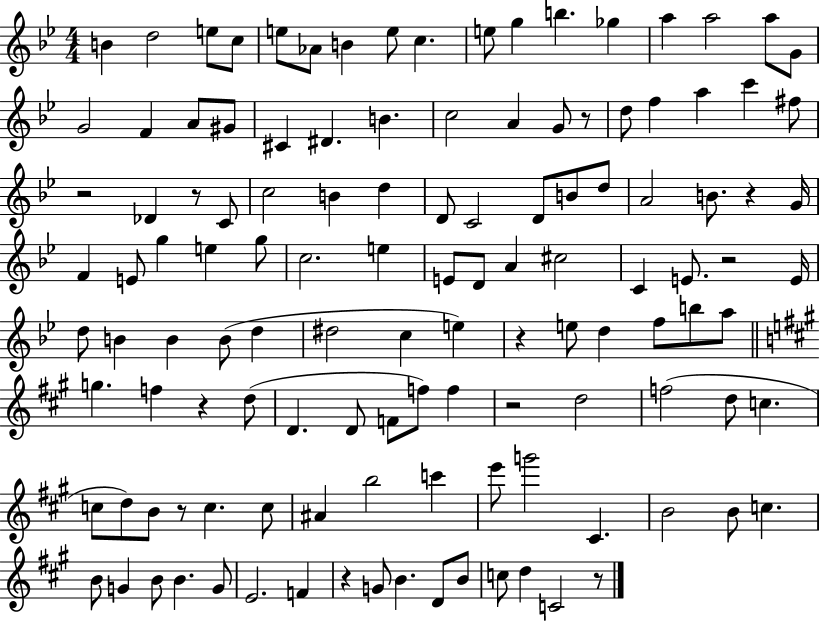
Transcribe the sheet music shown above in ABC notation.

X:1
T:
M:4/4
L:1/8
K:Bb
=B2 d4 =e c | =e _A =B2 =e c3 | =e g2 =b3 _g2 | a2 a4 a G |
G4 F2 A ^G | ^C2 ^D3 =B3 | c4 A2 G z | d f2 a2 c'2 ^f |
z4 _D2 z C | c4 =B2 d2 | D C4 D =B d | A4 =B3/2 z2 G/2 |
F2 =E g2 =e2 g | c6 =e2 | =E D A2 ^c4 | C2 =E3/2 z4 =E/2 |
d =B2 =B2 (=B d2 | ^d4 c2 =e2) | z2 =e d2 f =b a ||
K:A
=g3 =f2 z2 (d | D3 D =F =f) =f2 | z4 d4 | (=f4 d =c3 |
=c d) B z =c3 =c | ^A2 b4 =c'2 | e' =g'4 C3 | B4 B =c3 |
B =G2 B B3 =G | E6 =F2 | z2 =G B3 D B | =c d2 =C4 z |]